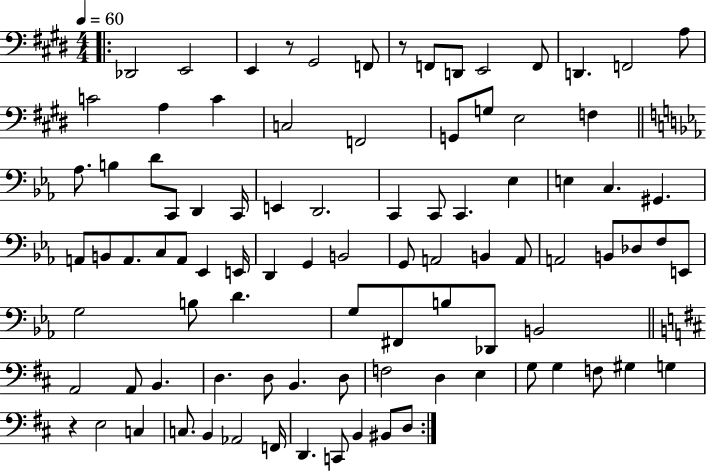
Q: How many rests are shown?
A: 3